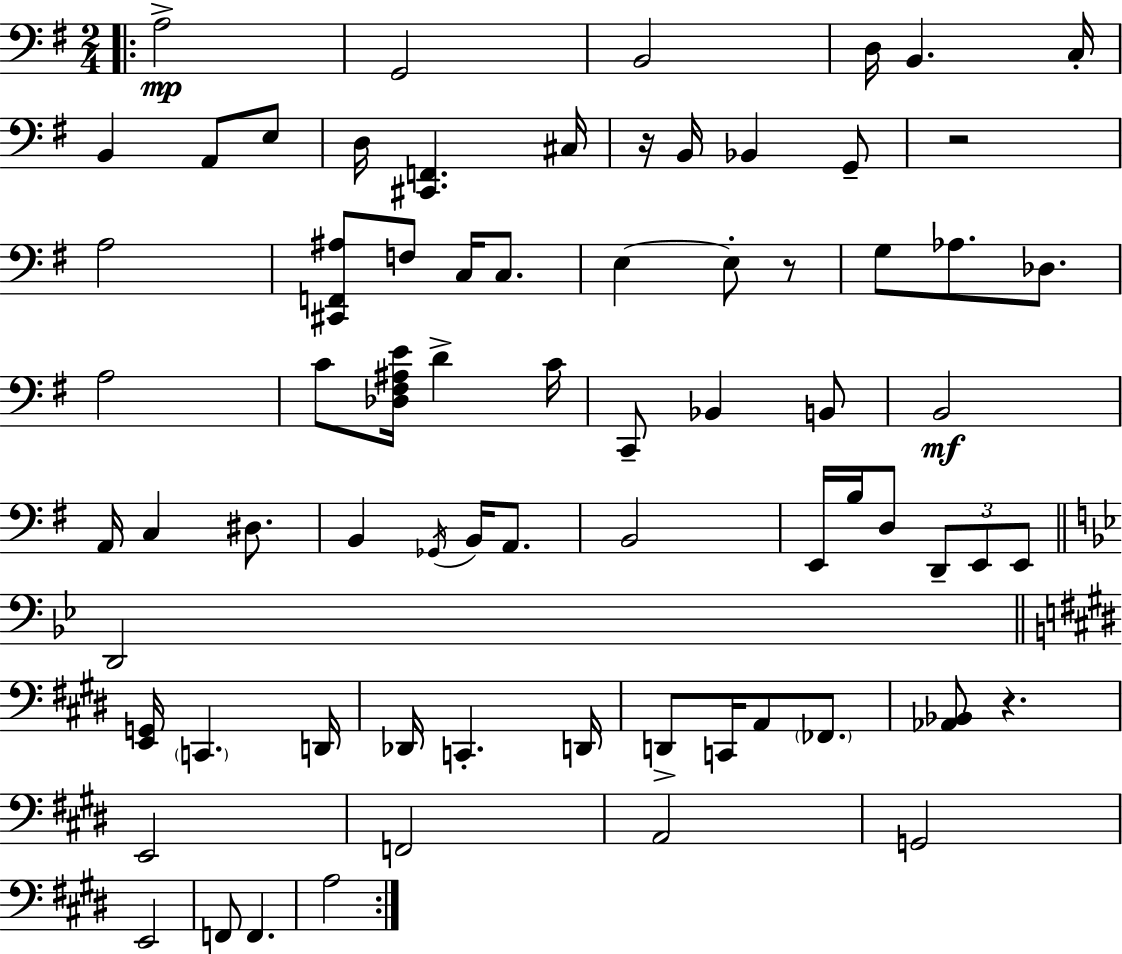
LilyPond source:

{
  \clef bass
  \numericTimeSignature
  \time 2/4
  \key g \major
  \repeat volta 2 { \bar ".|:" a2->\mp | g,2 | b,2 | d16 b,4. c16-. | \break b,4 a,8 e8 | d16 <cis, f,>4. cis16 | r16 b,16 bes,4 g,8-- | r2 | \break a2 | <cis, f, ais>8 f8 c16 c8. | e4~ e8-. r8 | g8 aes8. des8. | \break a2 | c'8 <des fis ais e'>16 d'4-> c'16 | c,8-- bes,4 b,8 | b,2\mf | \break a,16 c4 dis8. | b,4 \acciaccatura { ges,16 } b,16 a,8. | b,2 | e,16 b16 d8 \tuplet 3/2 { d,8-- e,8 e,8 } | \break \bar "||" \break \key g \minor d,2 | \bar "||" \break \key e \major <e, g,>16 \parenthesize c,4. d,16 | des,16 c,4.-. d,16 | d,8-> c,16 a,8 \parenthesize fes,8. | <aes, bes,>8 r4. | \break e,2 | f,2 | a,2 | g,2 | \break e,2 | f,8 f,4. | a2 | }
}